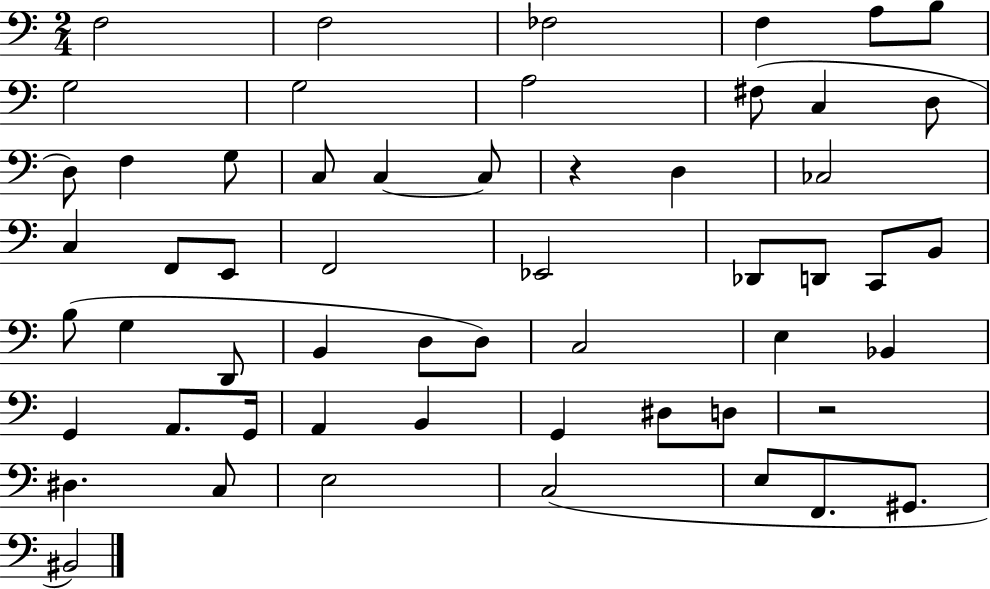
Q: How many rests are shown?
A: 2